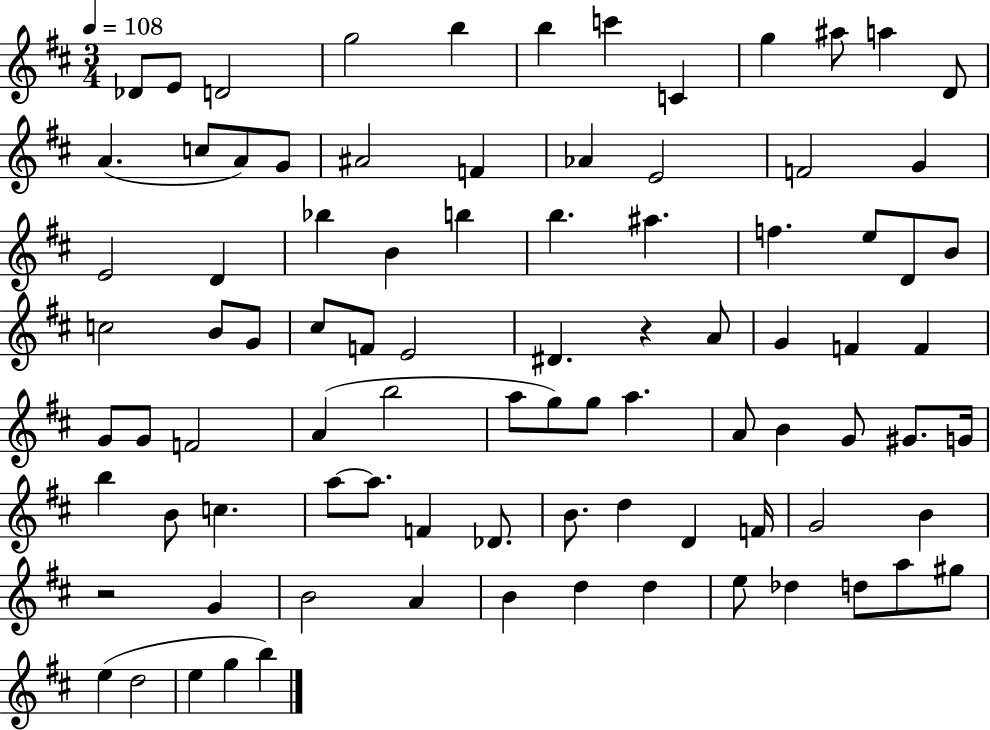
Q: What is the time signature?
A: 3/4